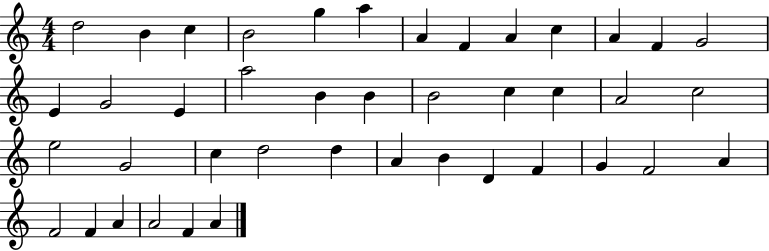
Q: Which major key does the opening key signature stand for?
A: C major